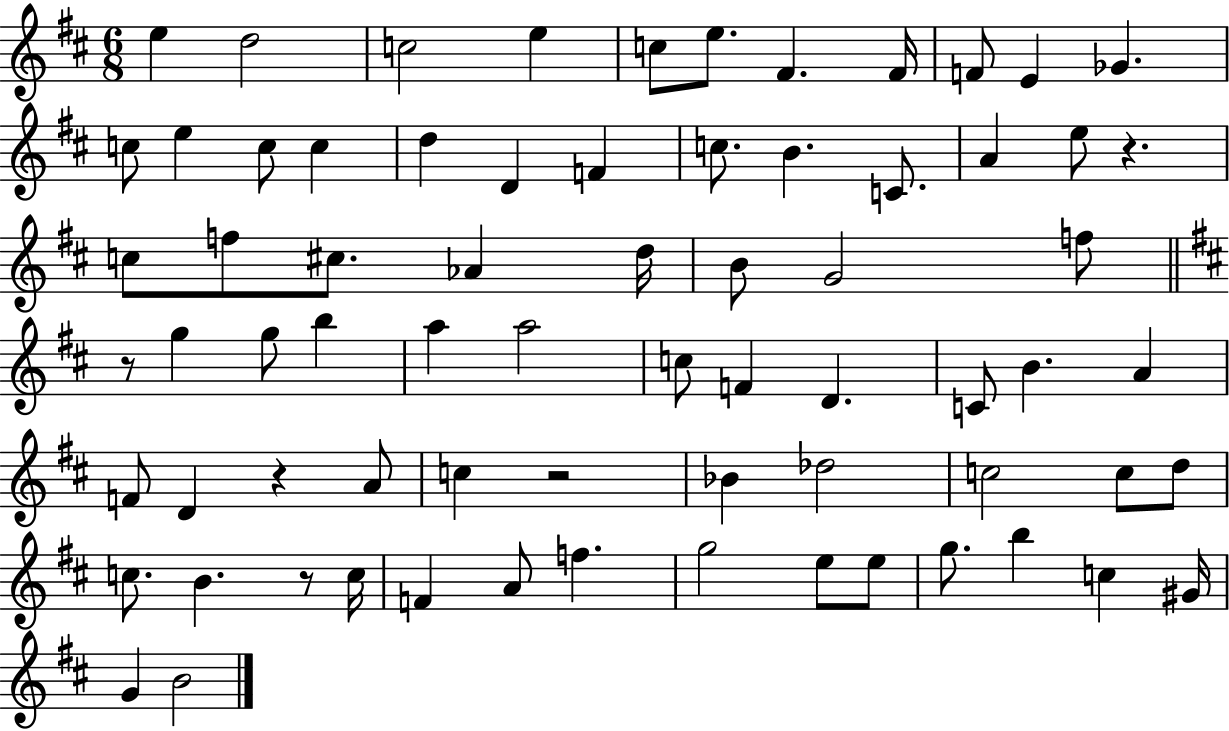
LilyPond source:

{
  \clef treble
  \numericTimeSignature
  \time 6/8
  \key d \major
  e''4 d''2 | c''2 e''4 | c''8 e''8. fis'4. fis'16 | f'8 e'4 ges'4. | \break c''8 e''4 c''8 c''4 | d''4 d'4 f'4 | c''8. b'4. c'8. | a'4 e''8 r4. | \break c''8 f''8 cis''8. aes'4 d''16 | b'8 g'2 f''8 | \bar "||" \break \key d \major r8 g''4 g''8 b''4 | a''4 a''2 | c''8 f'4 d'4. | c'8 b'4. a'4 | \break f'8 d'4 r4 a'8 | c''4 r2 | bes'4 des''2 | c''2 c''8 d''8 | \break c''8. b'4. r8 c''16 | f'4 a'8 f''4. | g''2 e''8 e''8 | g''8. b''4 c''4 gis'16 | \break g'4 b'2 | \bar "|."
}